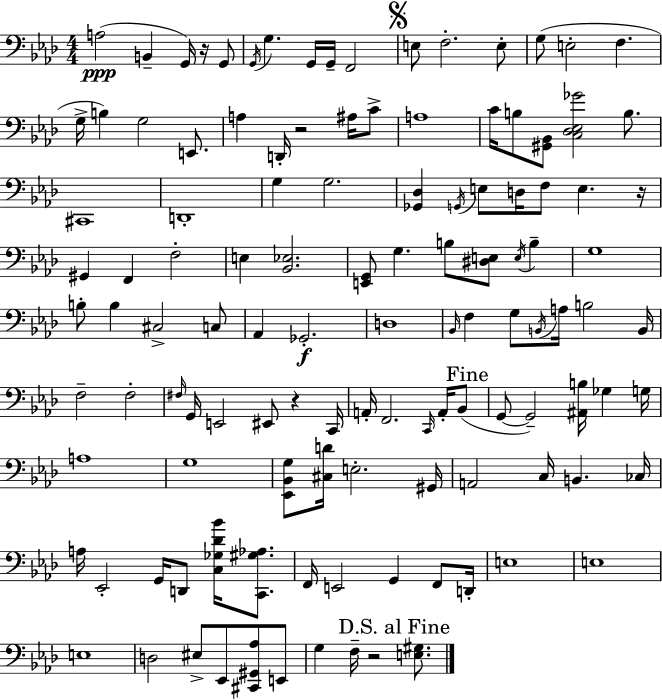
{
  \clef bass
  \numericTimeSignature
  \time 4/4
  \key aes \major
  a2(\ppp b,4-- g,16) r16 g,8 | \acciaccatura { g,16 } g4. g,16 g,16-- f,2 | \mark \markup { \musicglyph "scripts.segno" } e8 f2.-. e8-. | g8( e2-. f4. | \break g16-> b4) g2 e,8. | a4 d,16-. r2 ais16 c'8-> | a1 | c'16 b8 <gis, bes,>8 <c des ees ges'>2 b8. | \break cis,1 | d,1-. | g4 g2. | <ges, des>4 \acciaccatura { g,16 } e8 d16 f8 e4. r16 | \break gis,4 f,4 f2-. | e4 <bes, ees>2. | <e, g,>8 g4. b8 <dis e>8 \acciaccatura { e16 } b4-- | g1 | \break b8-. b4 cis2-> c8 | aes,4 ges,2.-.\f | d1 | \grace { bes,16 } f4 g8 \acciaccatura { b,16 } a16 b2 b,16 | \break f2-- f2-. | \grace { fis16 } g,16 e,2 eis,8 r4 c,16 | a,16-. f,2. \grace { c,16 } a,16-. bes,8( | \once \override Score.RehearsalMark.break-visibility = #begin-of-line-invisible \once \override Score.RehearsalMark.self-alignment-X = #RIGHT \mark "Fine" g,8~ g,2--) <ais, b>16 ges4 g16 | \break a1 | g1 | <ees, bes, g>8 <cis d'>16 e2.-. gis,16 | a,2 c16 b,4. ces16 | \break a16 ees,2-. g,16 d,8 <c ges des' bes'>16 <c, gis aes>8. | f,16 e,2 g,4 f,8 d,16-. | e1 | e1 | \break e1 | d2 eis8-> ees,8 <cis, gis, aes>8 e,8 | g4 f16-- r2 <e gis>8. | \once \override Score.RehearsalMark.break-visibility = #begin-of-line-invisible \once \override Score.RehearsalMark.self-alignment-X = #RIGHT \mark "D.S. al Fine" \bar "|."
}